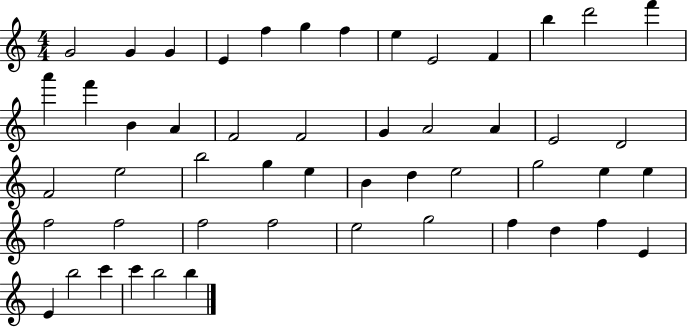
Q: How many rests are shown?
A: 0